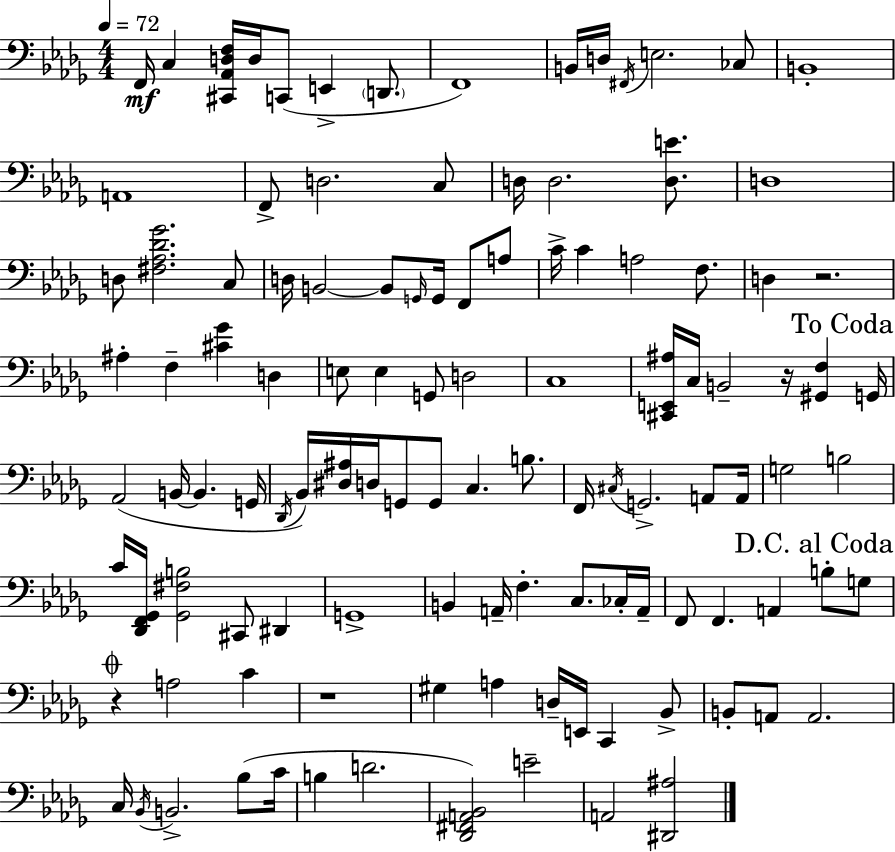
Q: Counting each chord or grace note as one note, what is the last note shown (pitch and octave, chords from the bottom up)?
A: [D#2,A#3]